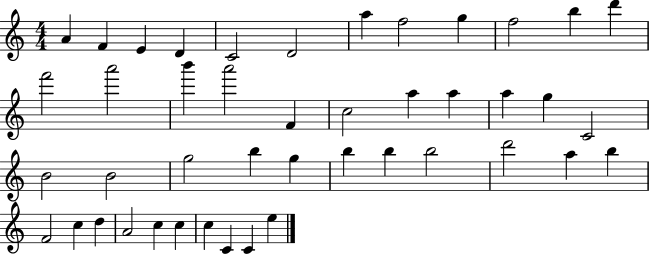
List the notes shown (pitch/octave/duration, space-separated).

A4/q F4/q E4/q D4/q C4/h D4/h A5/q F5/h G5/q F5/h B5/q D6/q F6/h A6/h B6/q A6/h F4/q C5/h A5/q A5/q A5/q G5/q C4/h B4/h B4/h G5/h B5/q G5/q B5/q B5/q B5/h D6/h A5/q B5/q F4/h C5/q D5/q A4/h C5/q C5/q C5/q C4/q C4/q E5/q